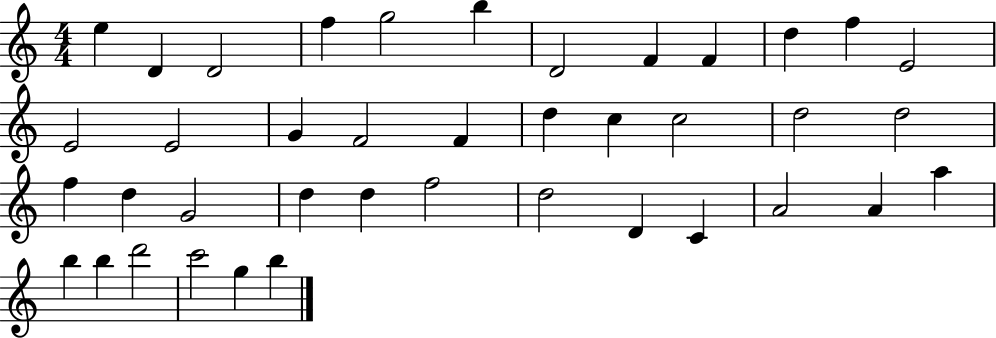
E5/q D4/q D4/h F5/q G5/h B5/q D4/h F4/q F4/q D5/q F5/q E4/h E4/h E4/h G4/q F4/h F4/q D5/q C5/q C5/h D5/h D5/h F5/q D5/q G4/h D5/q D5/q F5/h D5/h D4/q C4/q A4/h A4/q A5/q B5/q B5/q D6/h C6/h G5/q B5/q